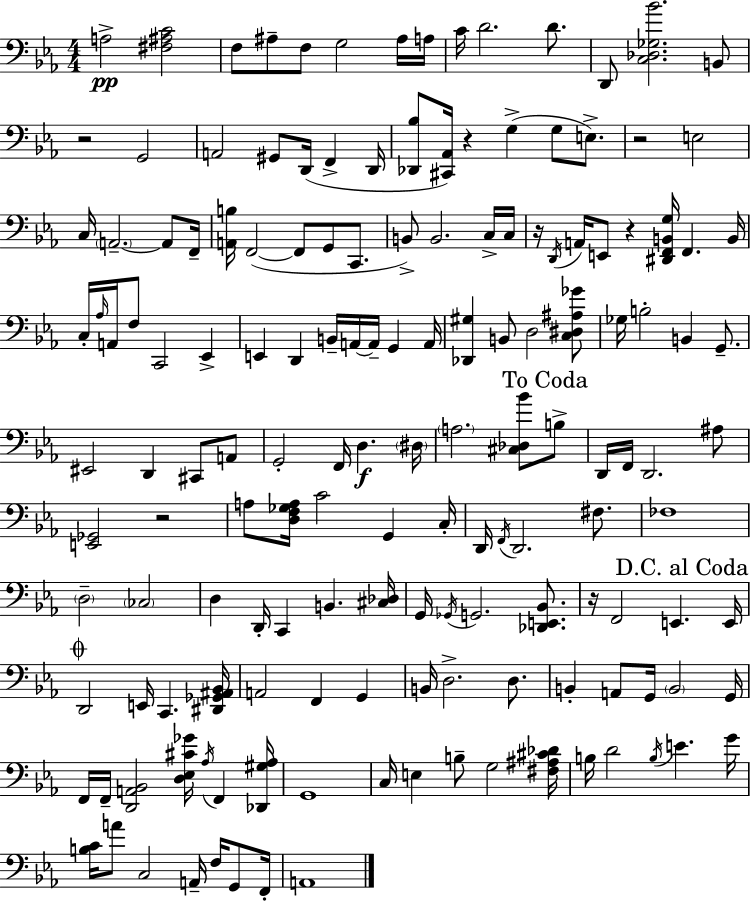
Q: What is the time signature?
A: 4/4